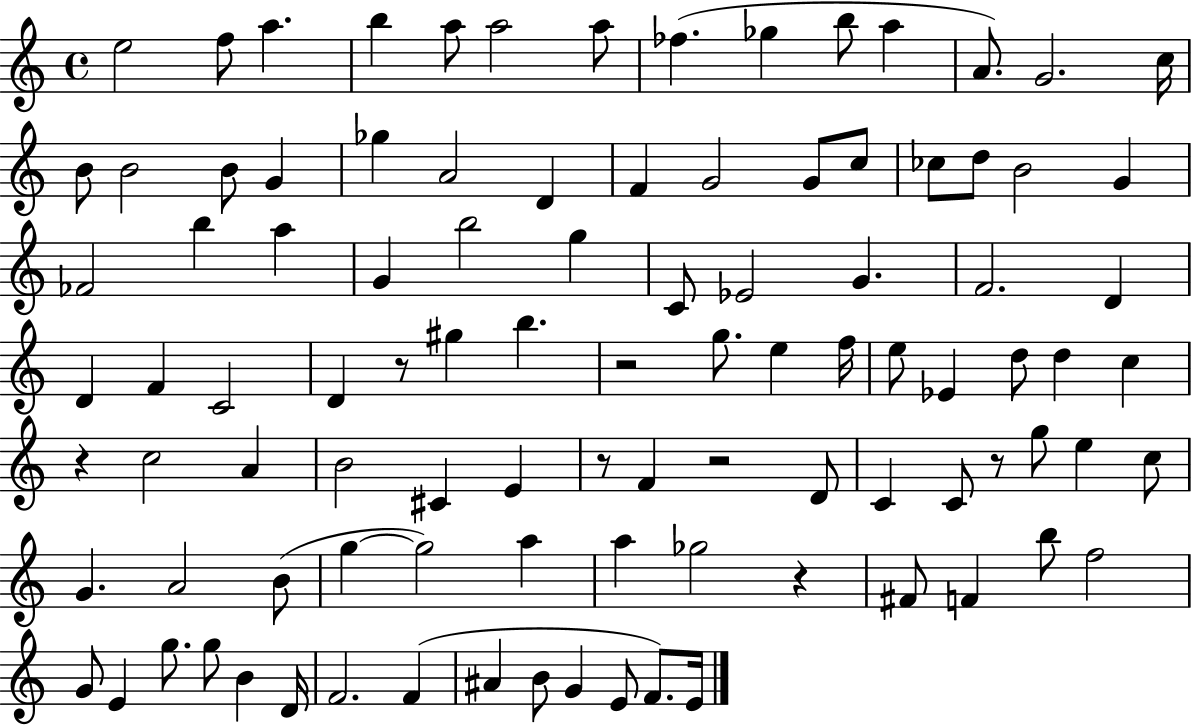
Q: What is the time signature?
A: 4/4